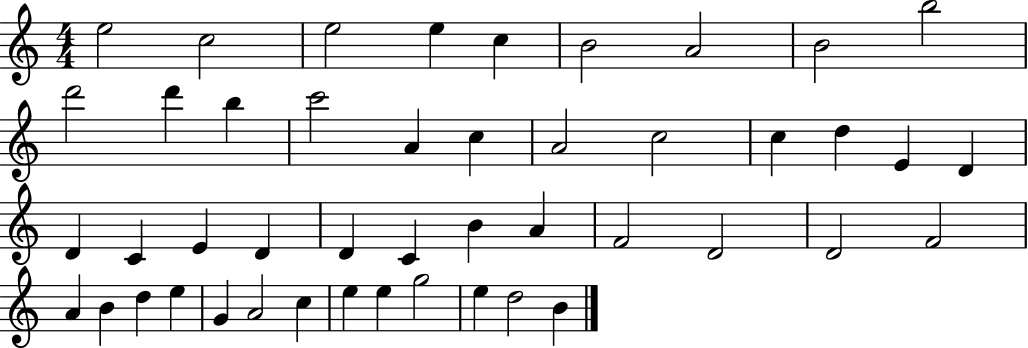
{
  \clef treble
  \numericTimeSignature
  \time 4/4
  \key c \major
  e''2 c''2 | e''2 e''4 c''4 | b'2 a'2 | b'2 b''2 | \break d'''2 d'''4 b''4 | c'''2 a'4 c''4 | a'2 c''2 | c''4 d''4 e'4 d'4 | \break d'4 c'4 e'4 d'4 | d'4 c'4 b'4 a'4 | f'2 d'2 | d'2 f'2 | \break a'4 b'4 d''4 e''4 | g'4 a'2 c''4 | e''4 e''4 g''2 | e''4 d''2 b'4 | \break \bar "|."
}